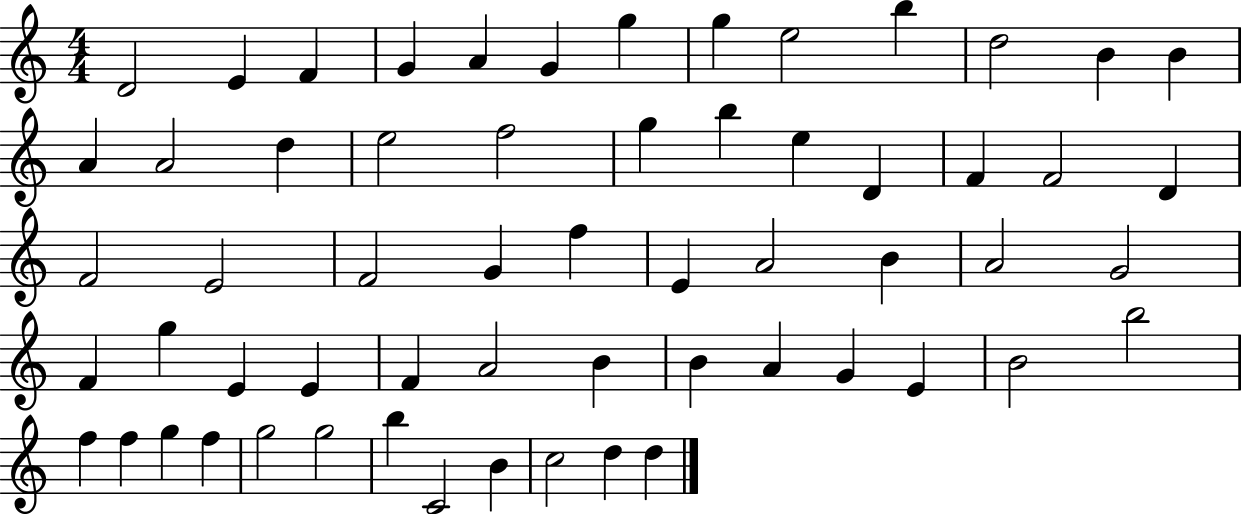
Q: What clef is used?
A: treble